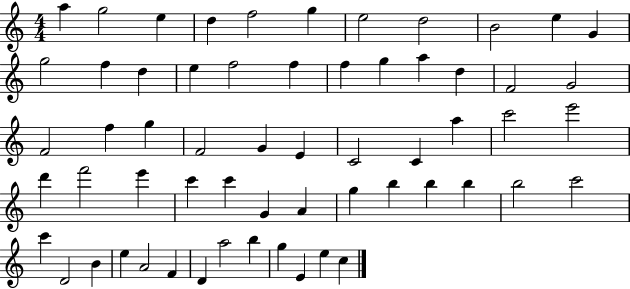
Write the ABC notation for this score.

X:1
T:
M:4/4
L:1/8
K:C
a2 g4 e2 | d2 f4 g2 | e4 d4 | B4 e2 G2 |
g4 f2 d2 | e2 f4 f2 | f2 g2 a2 d2 | F4 G4 |
F4 f2 g2 | F4 G2 E2 | C4 C2 a2 | c'4 e'4 |
d'2 f'4 e'2 | c'2 c'2 G2 A2 | g2 b2 b2 b2 | b4 c'4 |
c'2 D4 B2 | e2 A4 F2 | D2 a4 b2 | g2 E2 e2 c2 |]